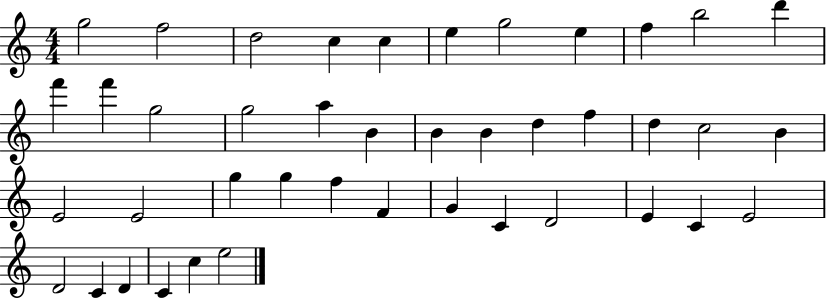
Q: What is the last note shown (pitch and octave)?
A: E5